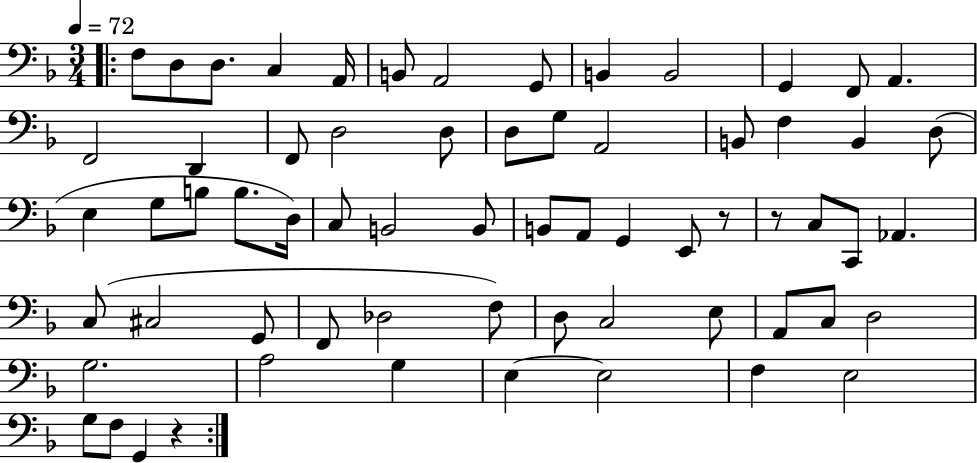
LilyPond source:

{
  \clef bass
  \numericTimeSignature
  \time 3/4
  \key f \major
  \tempo 4 = 72
  \repeat volta 2 { \bar ".|:" f8 d8 d8. c4 a,16 | b,8 a,2 g,8 | b,4 b,2 | g,4 f,8 a,4. | \break f,2 d,4 | f,8 d2 d8 | d8 g8 a,2 | b,8 f4 b,4 d8( | \break e4 g8 b8 b8. d16) | c8 b,2 b,8 | b,8 a,8 g,4 e,8 r8 | r8 c8 c,8 aes,4. | \break c8( cis2 g,8 | f,8 des2 f8) | d8 c2 e8 | a,8 c8 d2 | \break g2. | a2 g4 | e4~ e2 | f4 e2 | \break g8 f8 g,4 r4 | }
}